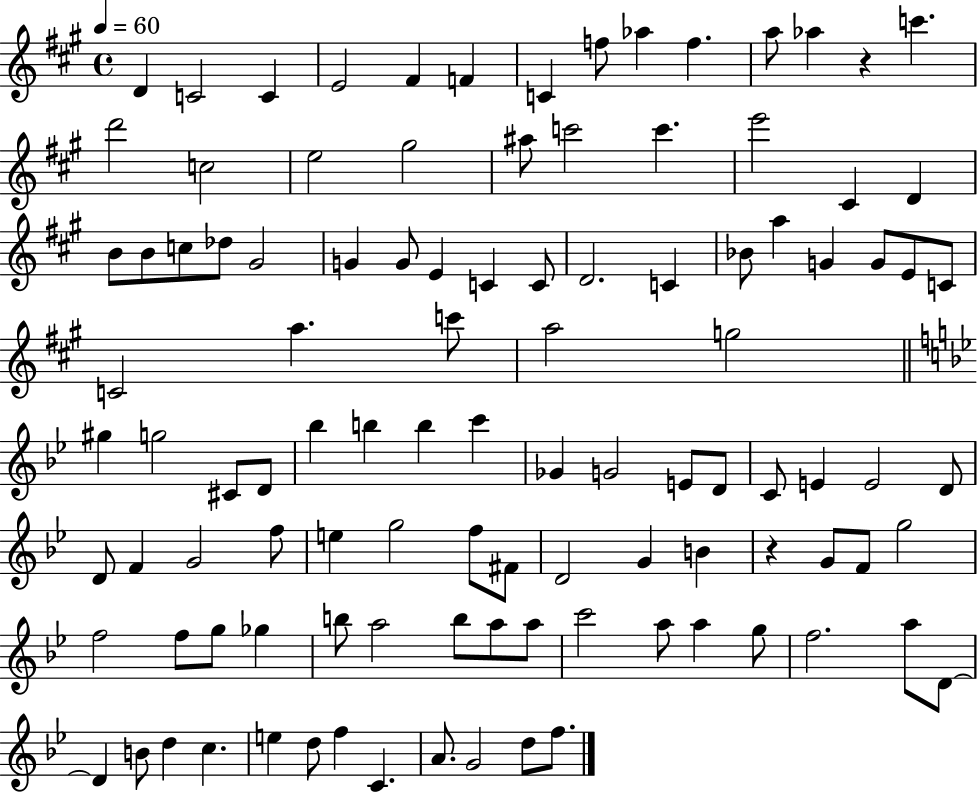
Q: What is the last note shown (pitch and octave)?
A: F5